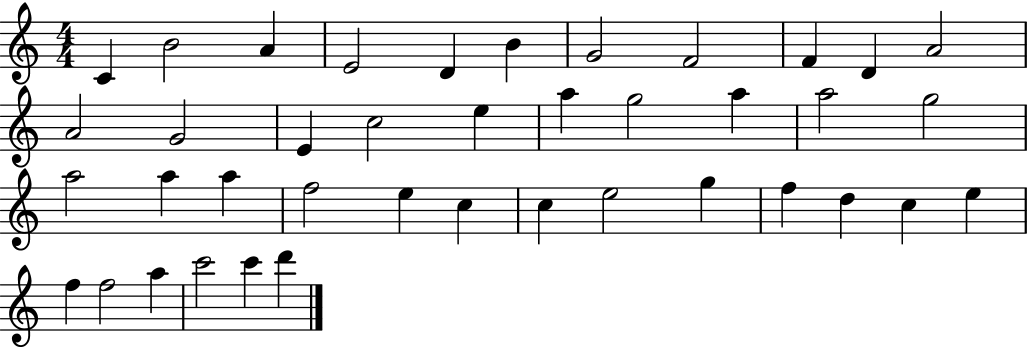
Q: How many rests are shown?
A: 0